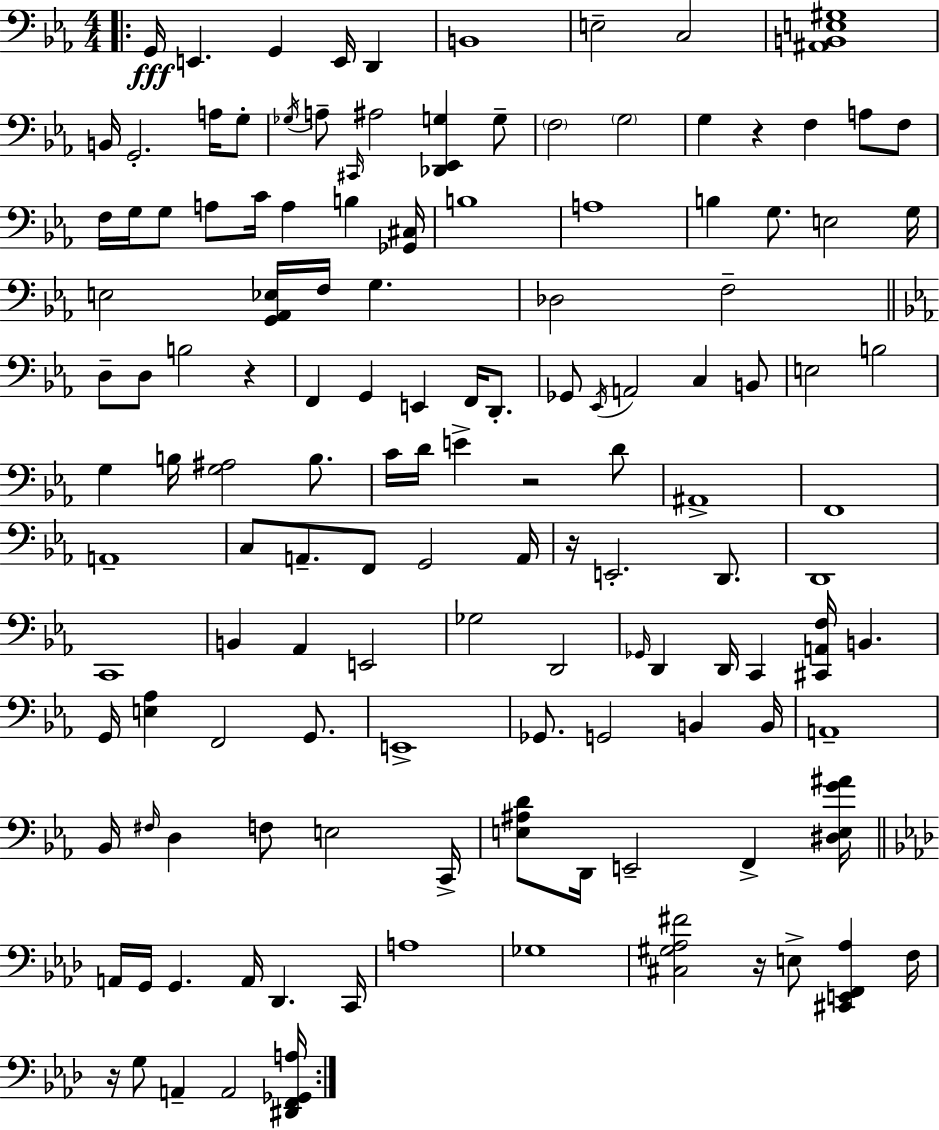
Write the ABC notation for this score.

X:1
T:
M:4/4
L:1/8
K:Eb clef=bass
|: !fff!G,,/2 =E,,3 G,,2 =E,,/2 D,,2 | =B,,8 | !tenuto!=E,4 C,4 | [^A,,=B,,=E,^G,]8 |
=B,,/2 .G,,6 =A,/2 .G, | {/_G,/2} !tenuto!=A, {^C,,/2} ^A,4 [_D,,E,,=G,]2 !tenuto!=G, | F,4 G,4 | G,2 z2 F,2 =A, F, |
F,/2 G,/2 G, =A, C/2 =A,2 =B,2 [_G,,^C,]/2 | =B,8 | =A,8 | =B,2 G,3/2 =E,4 G,/2 |
=E,4 [G,,A,,_E,]/2 F,/2 G,3 | _D,4 !tenuto!F,4 ||
K:Eb clef=bass
!tenuto!D, D, =B,4 z2 | F,,2 G,,2 =E,,2 F,,/2 .D,,3/2 | _G,, {/E,,/2} =A,,4 C,2 =B,, | =E,4 =B,4 |
G,2 =B,/2 [G,^A,]4 =B,3/2 | C/2 D/2 !accent!=E2 z4 D | !accent!^A,,8 | F,,8 |
!tenuto!=A,,8 | C, !tenuto!=A,,3/2 F,, G,,4 =A,,/2 | z/2 .=E,,6 D,,3/2 | D,,8 |
C,,8 | =B,,2 A,,2 =E,,4 | _G,4 D,,4 | {_G,,/2} D,,2 D,,/2 C,,2 [^C,,=A,,F,]/2 =B,,3 |
G,,/2 [=E,A,]2 F,,4 G,,3/2 | !accent!=E,,8 | _G,,3/2 =G,,4 =B,,2 =B,,/2 | !tenuto!=A,,8 |
B,,/2 {^F,/2} D,2 =F, =E,4 !accent!C,,/2 | [=E,^A,D] D,,/2 !tenuto!=E,,4 !accent!F,,2 [^D,=E,G^A]/2 ||
K:Ab clef=bass
=A,,/2 G,,/2 G,,3 =A,,/2 D,,3 C,,/2 | =A,8 | _G,8 | [^C,^G,A,^F]4 z/2 !accent!=E, [^C,,=E,,=F,,A,]2 =F,/2 |
z/2 G, !tenuto!=A,,2 =A,,4 [^D,,F,,_G,,=A,]/2 :|